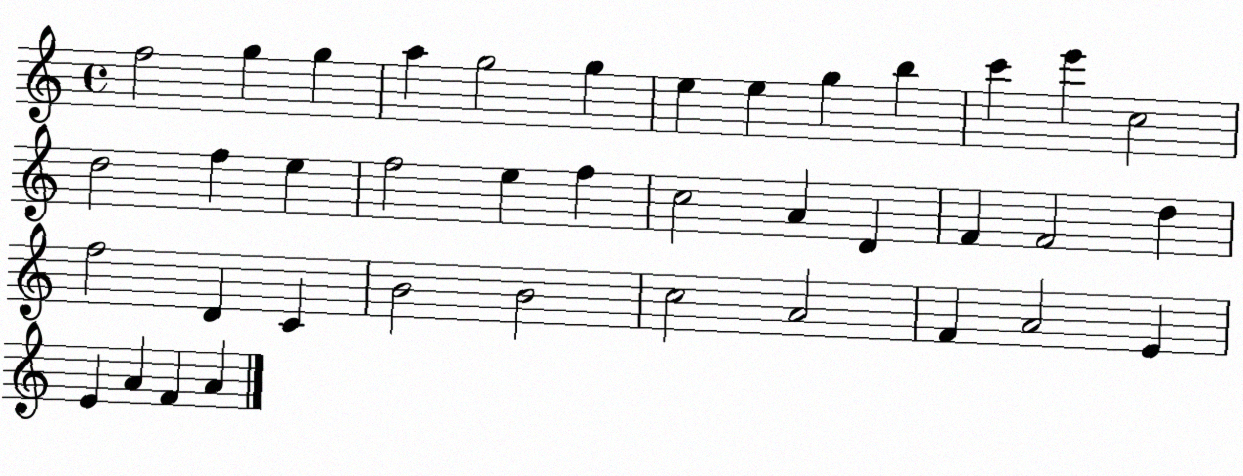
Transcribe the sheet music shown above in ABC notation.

X:1
T:
M:C
L:1/8
K:C
f4 g2 g2 | a2 g4 g2 | e2 e2 g2 b2 | c'2 e'2 c4 |
d4 f2 e2 | f4 e2 f2 | c4 A2 D2 | F2 F4 d2 |
f4 D2 C2 | B4 B4 | c4 A4 | F2 A4 E2 |
E2 A2 F2 A2 |]